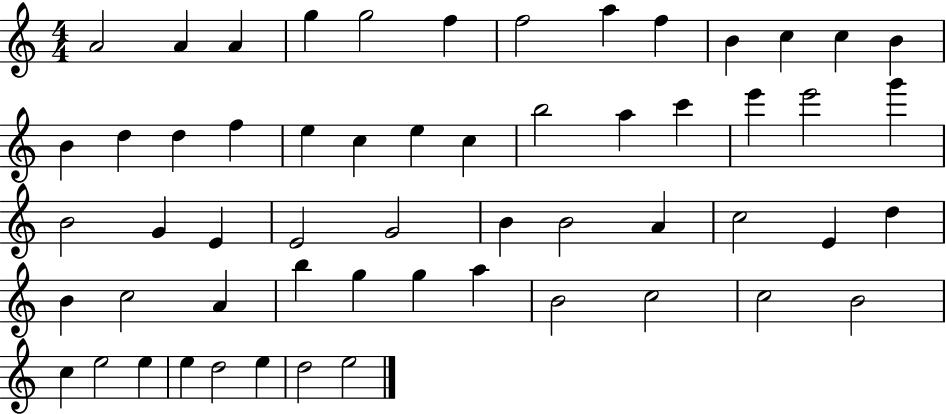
A4/h A4/q A4/q G5/q G5/h F5/q F5/h A5/q F5/q B4/q C5/q C5/q B4/q B4/q D5/q D5/q F5/q E5/q C5/q E5/q C5/q B5/h A5/q C6/q E6/q E6/h G6/q B4/h G4/q E4/q E4/h G4/h B4/q B4/h A4/q C5/h E4/q D5/q B4/q C5/h A4/q B5/q G5/q G5/q A5/q B4/h C5/h C5/h B4/h C5/q E5/h E5/q E5/q D5/h E5/q D5/h E5/h